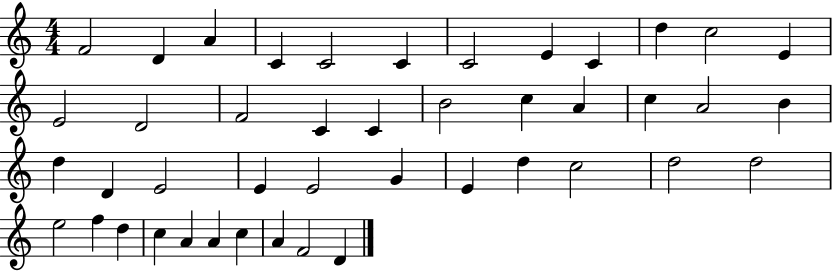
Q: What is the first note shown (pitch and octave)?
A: F4